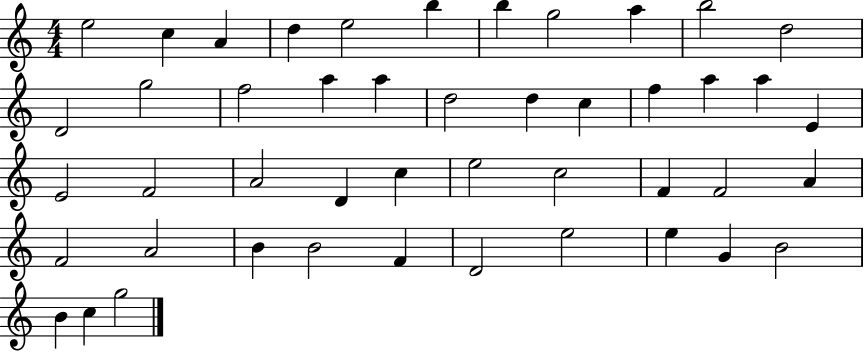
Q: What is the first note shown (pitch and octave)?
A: E5